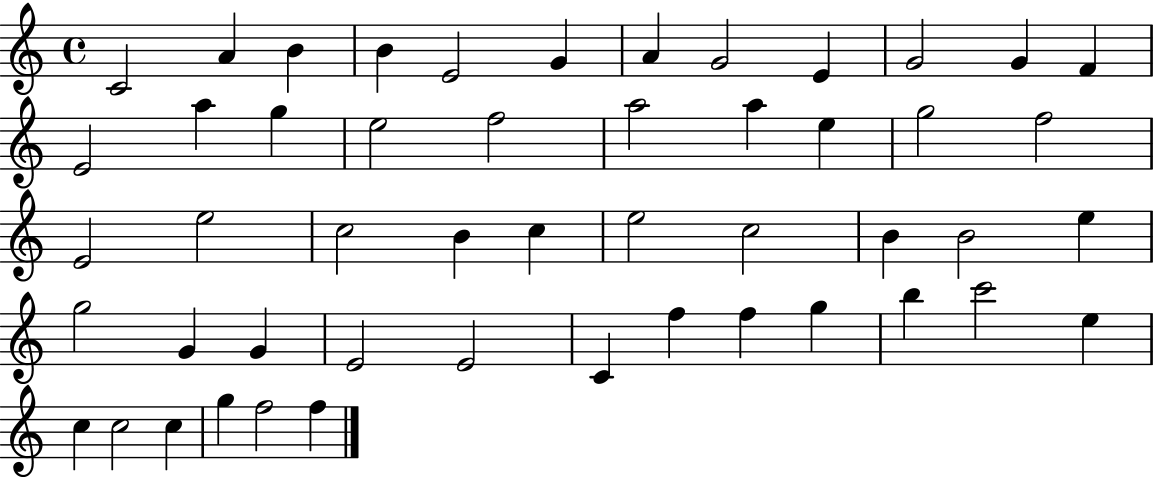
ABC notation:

X:1
T:
M:C
L:1/8
K:C
C4 A2 B2 | B2 E4 G2 | A2 G4 E2 | G4 G2 F2 |
E4 a2 g2 | e4 f4 | a4 a2 e2 | g4 f4 |
E4 e4 | c4 B2 c2 | e4 c4 | B2 B4 e2 |
g4 G2 G2 | E4 E4 | C2 f2 f2 g2 | b2 c'4 e2 |
c2 c4 c2 | g2 f4 f2 |]